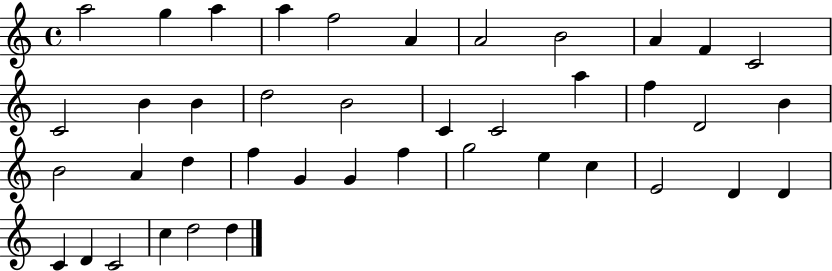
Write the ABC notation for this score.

X:1
T:
M:C
L:1/8
K:C
a4 g2 a2 | a2 f4 A2 | A4 B4 | A2 F2 C4 |
C4 B2 B2 | d4 B4 | C2 C4 a2 | f2 D4 B2 |
B4 A2 d2 | f2 G2 G2 f2 | g4 e2 c2 | E4 D2 D2 |
C2 D2 C4 | c2 d4 d2 |]